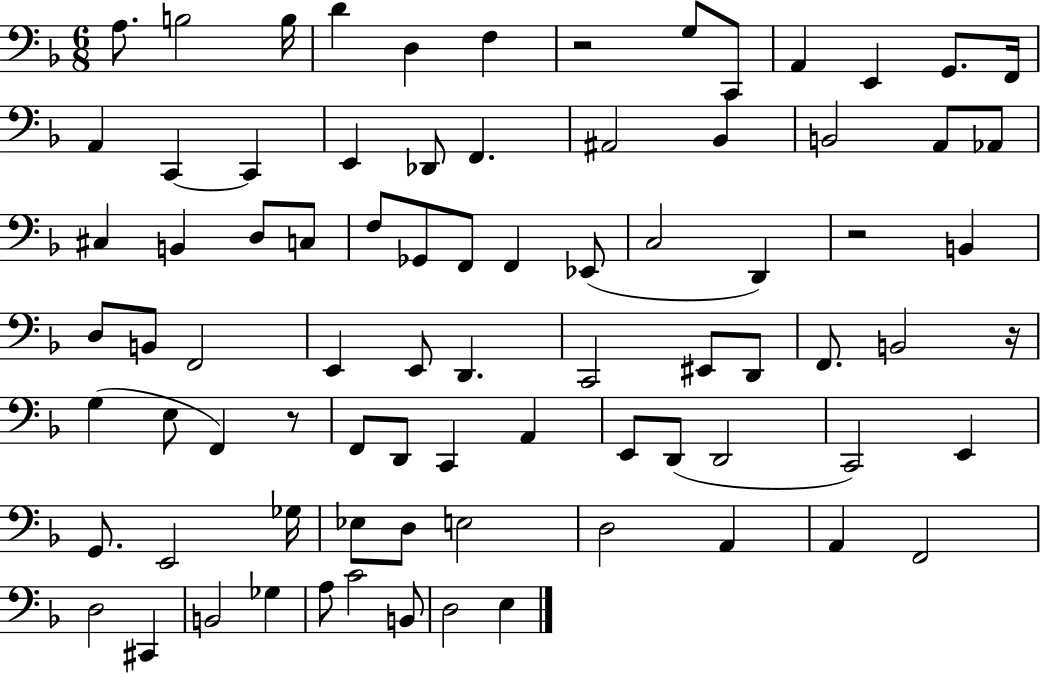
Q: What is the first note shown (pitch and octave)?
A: A3